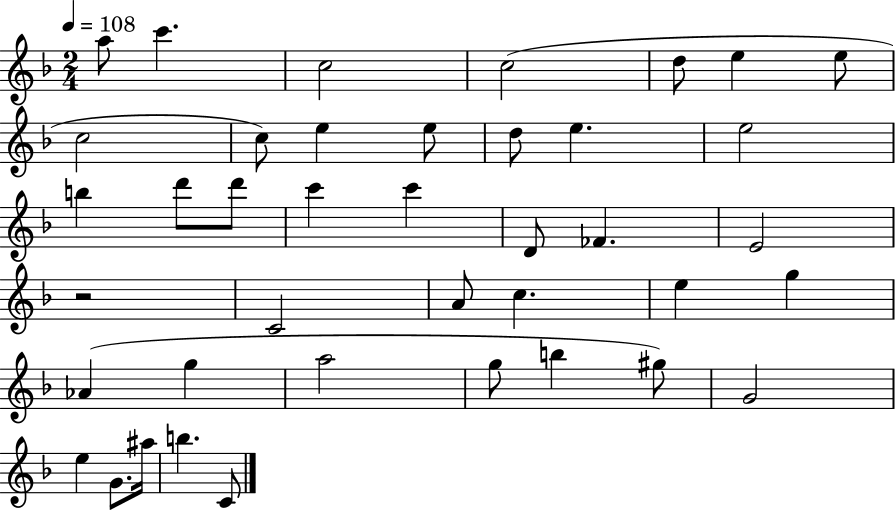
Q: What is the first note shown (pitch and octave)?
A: A5